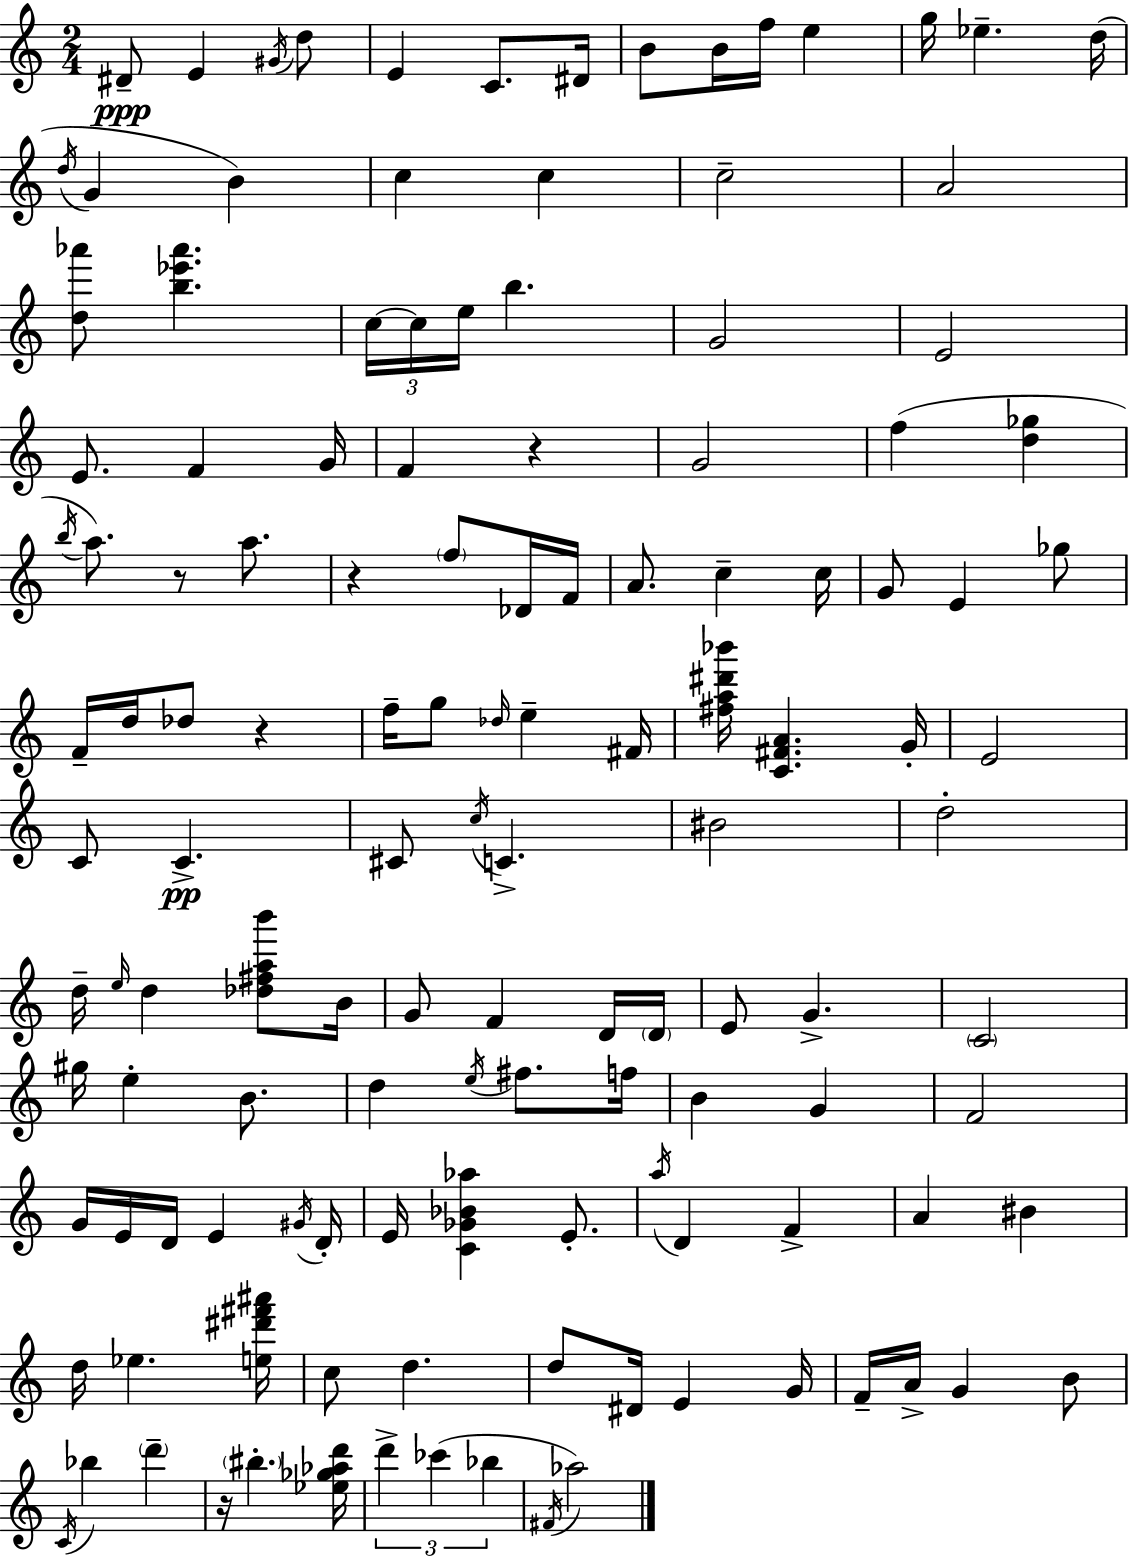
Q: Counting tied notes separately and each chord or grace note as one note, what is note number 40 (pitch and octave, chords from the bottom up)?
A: F5